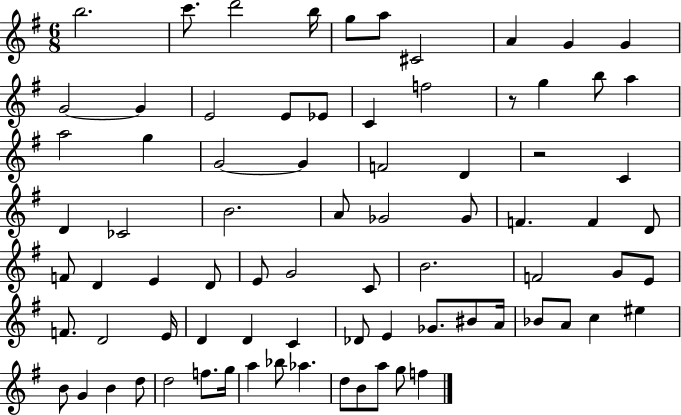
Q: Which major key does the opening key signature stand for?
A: G major